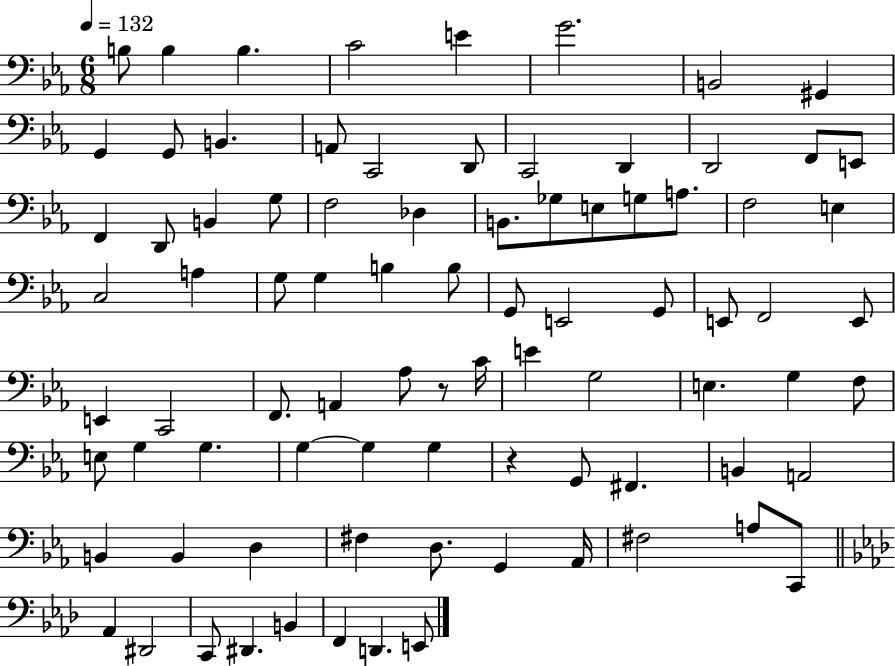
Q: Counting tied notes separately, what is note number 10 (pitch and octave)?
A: G2